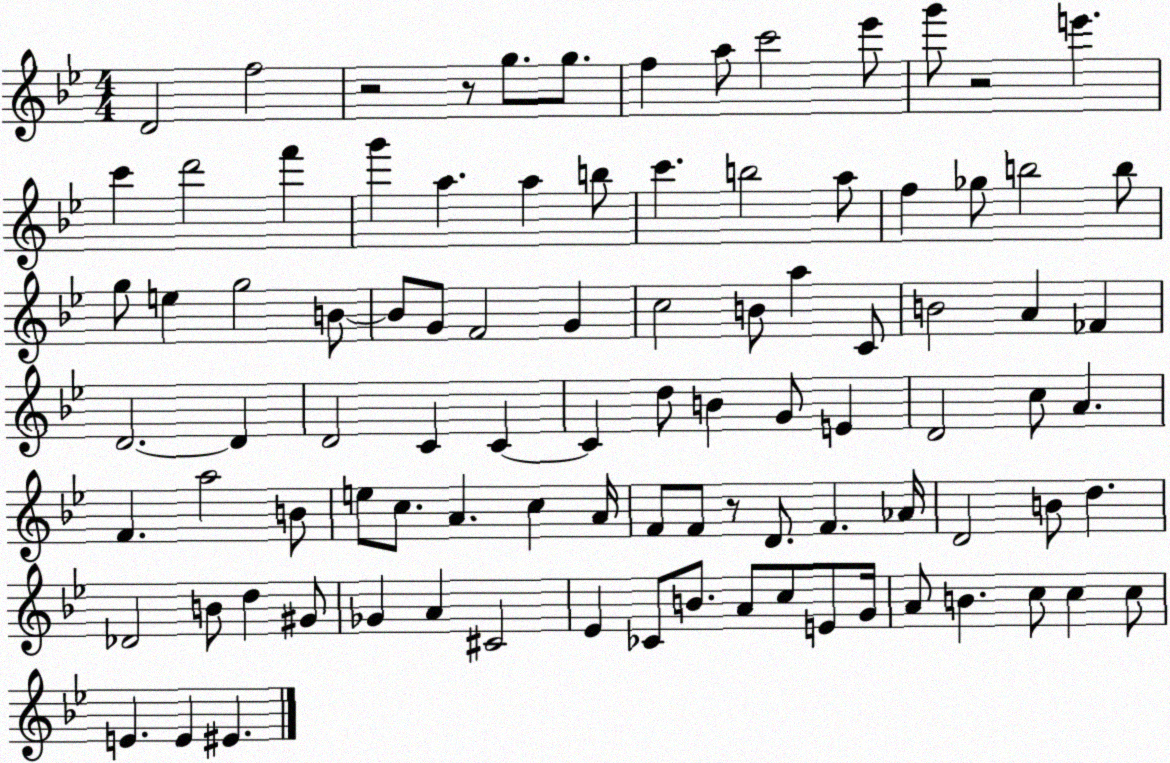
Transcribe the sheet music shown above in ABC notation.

X:1
T:
M:4/4
L:1/8
K:Bb
D4 f4 | z4 z g3/2 g3/2 | f2 a c'4 e' | g' z4 =e'3 |
c'2 d'4 f'2 | g'2 a3 a2 =b | c'3 =b4 a | f2 _g =b4 =b |
g =e2 g4 =B- | =B G F4 G2 | c4 =B a2 C | =B4 A2 _F2 |
D6- D2 | D4 C2 C2- | C2 d =B2 G =E2 | D4 c A3 |
F3 a4 =B | =e c3/2 A3 c2 A/2 | F F z D3/2 F3 _A/2 | D4 =B d3 |
_D4 =B =d2 ^G | _G2 A2 ^C4 | E2 _C =B3/2 A =c =E G/2 | A =B3 c c2 c |
=E3 =E2 ^E3 |]